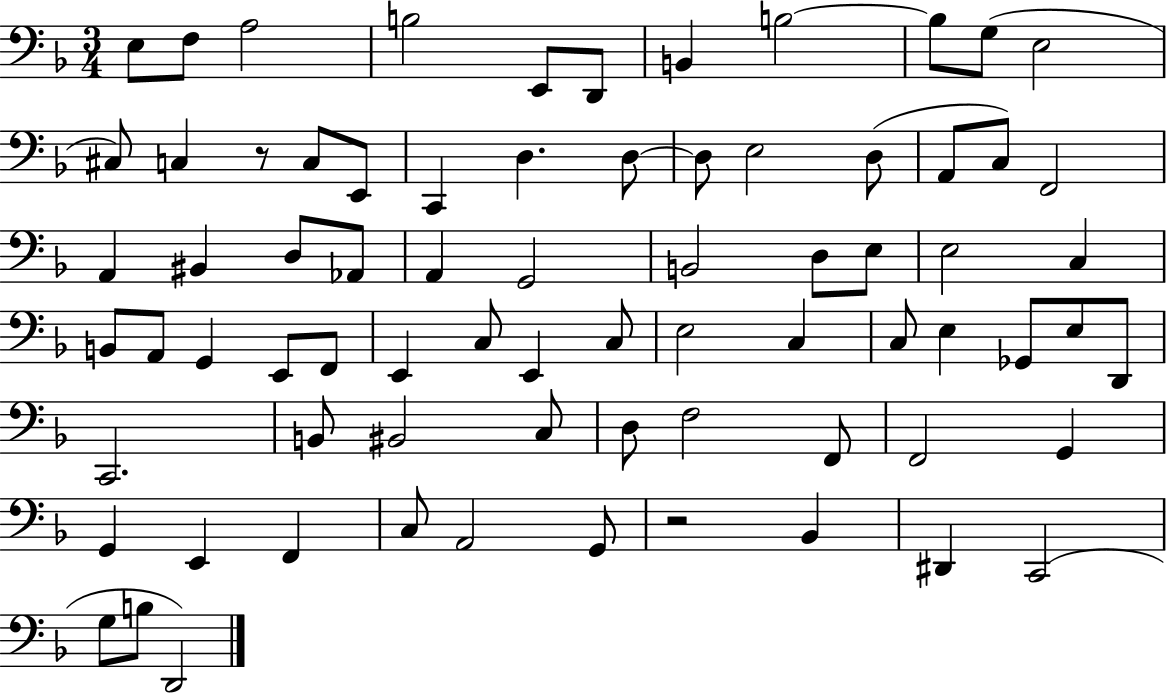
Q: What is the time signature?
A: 3/4